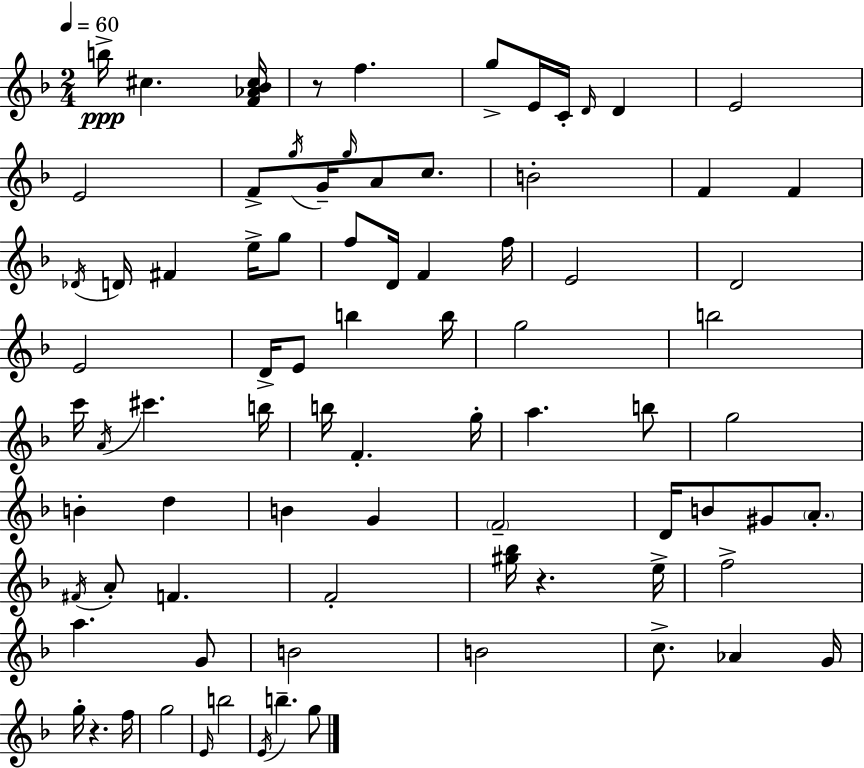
{
  \clef treble
  \numericTimeSignature
  \time 2/4
  \key d \minor
  \tempo 4 = 60
  b''16->\ppp cis''4. <f' aes' bes' cis''>16 | r8 f''4. | g''8-> e'16 c'16-. \grace { d'16 } d'4 | e'2 | \break e'2 | f'8-> \acciaccatura { g''16 } g'16-- \grace { g''16 } a'8 c''8. | b'2-. | f'4 f'4 | \break \acciaccatura { des'16 } d'16 fis'4 e''16-> g''8 | f''8 d'16 f'4 f''16 | e'2 | d'2 | \break e'2 | d'16-> e'8 b''4 b''16 | g''2 | b''2 | \break c'''16 \acciaccatura { a'16 } cis'''4. b''16 | b''16 f'4.-. g''16-. | a''4. b''8 | g''2 | \break b'4-. d''4 | b'4 g'4 | \parenthesize f'2-- | d'16 b'8 gis'8 \parenthesize a'8.-. | \break \acciaccatura { fis'16 } a'8-. f'4. | f'2-. | <gis'' bes''>16 r4. e''16-> | f''2-> | \break a''4. g'8 | b'2 | b'2 | c''8.-> aes'4 g'16 | \break g''16-. r4. f''16 | g''2 | \grace { e'16 } b''2 | \acciaccatura { e'16 } b''4.-- g''8 | \break \bar "|."
}